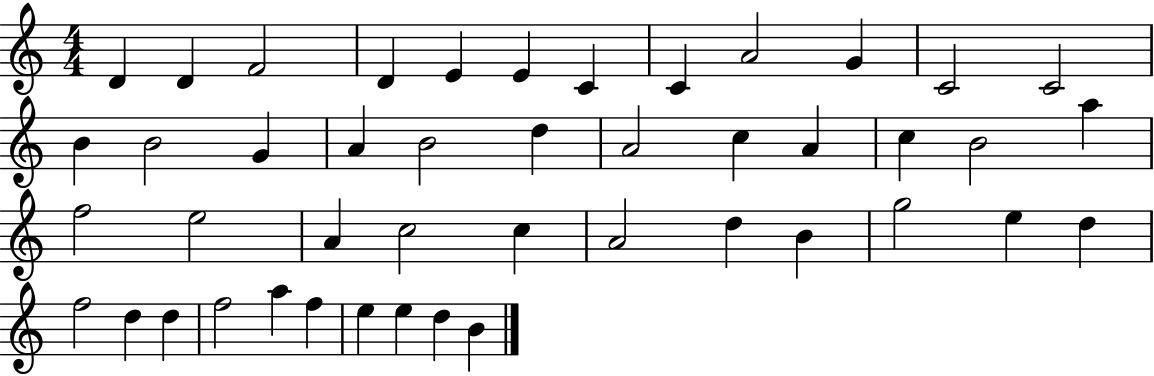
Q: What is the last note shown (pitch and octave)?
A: B4